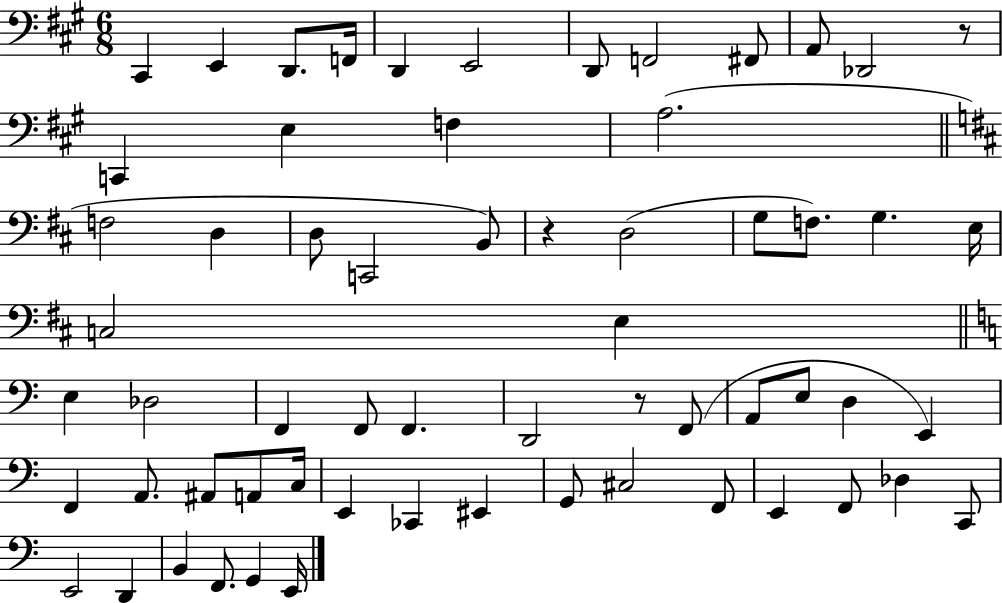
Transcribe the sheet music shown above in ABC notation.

X:1
T:
M:6/8
L:1/8
K:A clef=bass
C,,2 E,,2 D,,3/2 =F,,/2 | D,,2 E,,4 | D,, =F,,4 ^F,, | A,, _D,,4 z |
=C,,2 E,2 =F,2 | (A,6 ||
K:D clef=bass
=F,4 D,2 | D, =C,,4 B,,) | z2 (D,4 | G, =F,3/2) G,3 E,/2 |
=C,4 E,2 ||
K:C clef=bass
E,2 _D,4 | F,,2 F,, F,,3 | D,,4 z (F,, | A,, E, D,2 E,,2) |
F,,2 A,,3/2 ^A,, =A,, C,/2 | E,,2 _C,,2 ^E,,2 | G,, ^C,4 F,, | E,,2 F,, _D,2 C,, |
E,,4 D,,2 | B,,2 F,,3/2 G,,2 E,,/2 |]